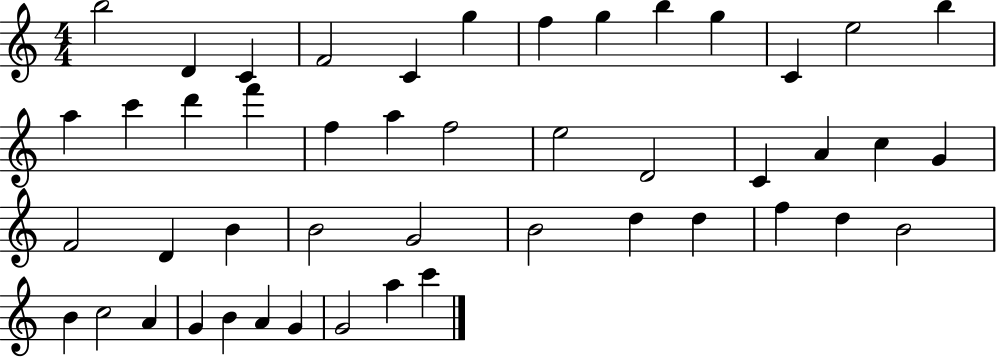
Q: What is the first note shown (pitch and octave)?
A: B5